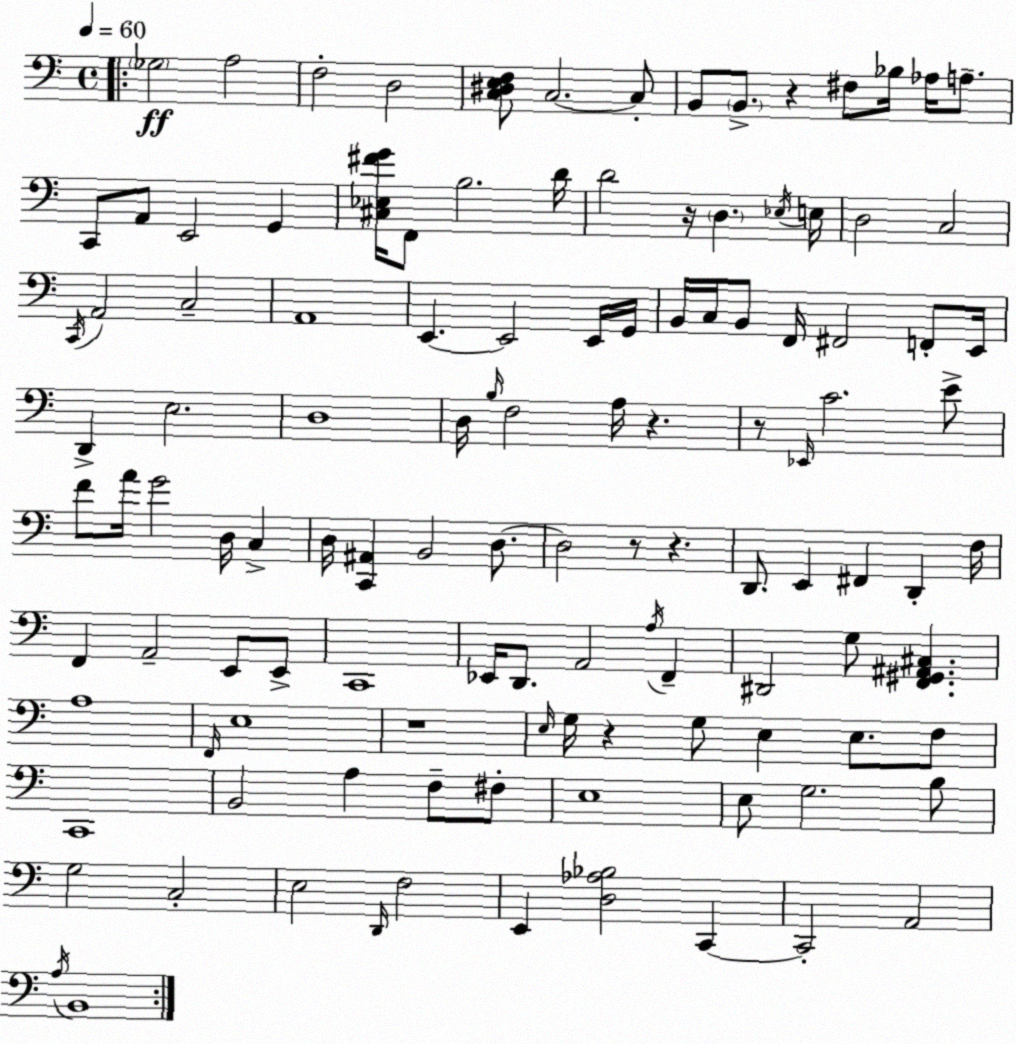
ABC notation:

X:1
T:
M:C
L:1/8
Q:1/4=60
K:Am clef=bass
|: !ff!_G,4 A,4 | .F,4 D,4 | [C,^D,E,F,] C,6- .C, | B,, !accent!B,,3/2 z2 ^F, _B,/2 _A,/2 !tenuto!=A,3/2 |
C,, A,, E,,4 G,,2 | [^C,_E,^FG]/2 =F,, B,6 D/2 | D4 z/2 D,3 {/_E,/2} =E,/2 | D,4 C,4 |
{/C,,/2} A,,4 !tenuto!C,4 | A,,8 | E,,3- E,,4 E,,/2 G,,/2 | B,,/2 C,/2 B,, F,,/2 ^F,,4 .=F,, E,,/2 |
!accent!D,,2 E,6 | D,8 | D,/2 {B,/2} F,4 A,/2 z3 | z {_E,,/2} C6 !accent!=E |
F A/2 G4 D,/2 !accent!C,2 | D,/2 [C,,^A,,]2 B,,4 D,3/2- | D,4 z z3 | D,,3/2 E,,2 ^F,,2 .D,,2 =F,/2 |
F,,2 !tenuto!A,,4 E,, !accent!E,, | C,,8 | _E,,/2 D,,3/2 A,,4 {/A,/2} !tenuto!F,,2 | ^D,,4 G, [F,,^G,,^A,,^C,]3 |
A,8 | {F,,/2} E,8 | z8 | {E,/2} G,/2 z2 G, E,2 E,3/2 F, |
C,,8 | B,,4 A,2 !tenuto!F, .^F, | E,8 | E, G,6 B, |
G,4 .C,4 | E,4 {D,,/2} F,4 | E,,2 [D,_A,_B,]4 C,,2- | .C,,4 A,,4 |
{/A,/2} B,,8 :|